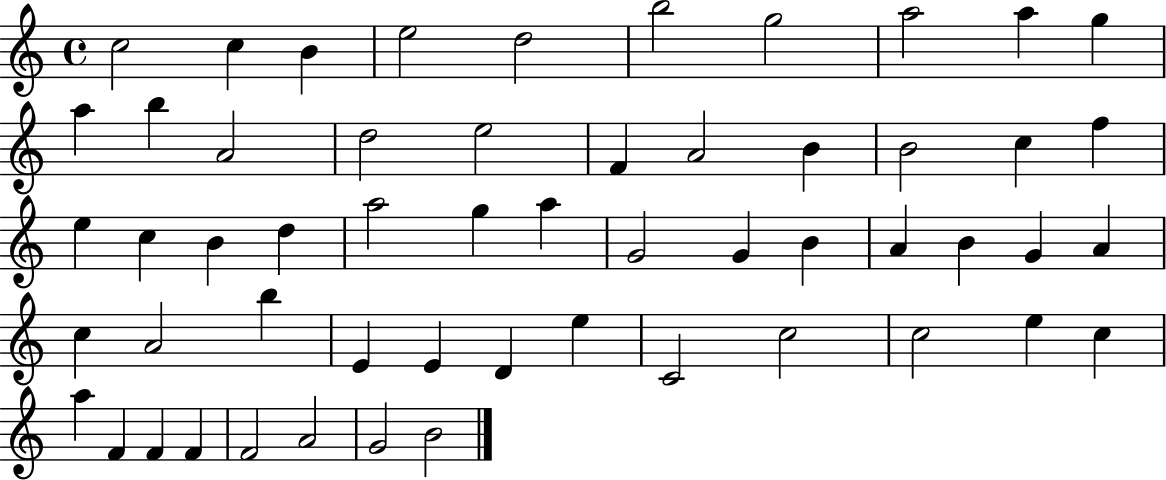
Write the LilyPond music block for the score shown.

{
  \clef treble
  \time 4/4
  \defaultTimeSignature
  \key c \major
  c''2 c''4 b'4 | e''2 d''2 | b''2 g''2 | a''2 a''4 g''4 | \break a''4 b''4 a'2 | d''2 e''2 | f'4 a'2 b'4 | b'2 c''4 f''4 | \break e''4 c''4 b'4 d''4 | a''2 g''4 a''4 | g'2 g'4 b'4 | a'4 b'4 g'4 a'4 | \break c''4 a'2 b''4 | e'4 e'4 d'4 e''4 | c'2 c''2 | c''2 e''4 c''4 | \break a''4 f'4 f'4 f'4 | f'2 a'2 | g'2 b'2 | \bar "|."
}